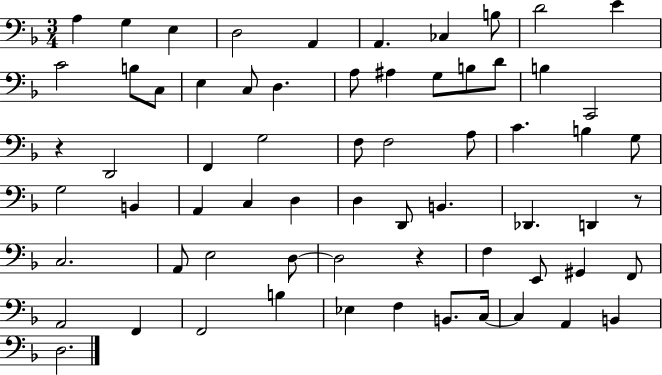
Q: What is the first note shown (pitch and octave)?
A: A3